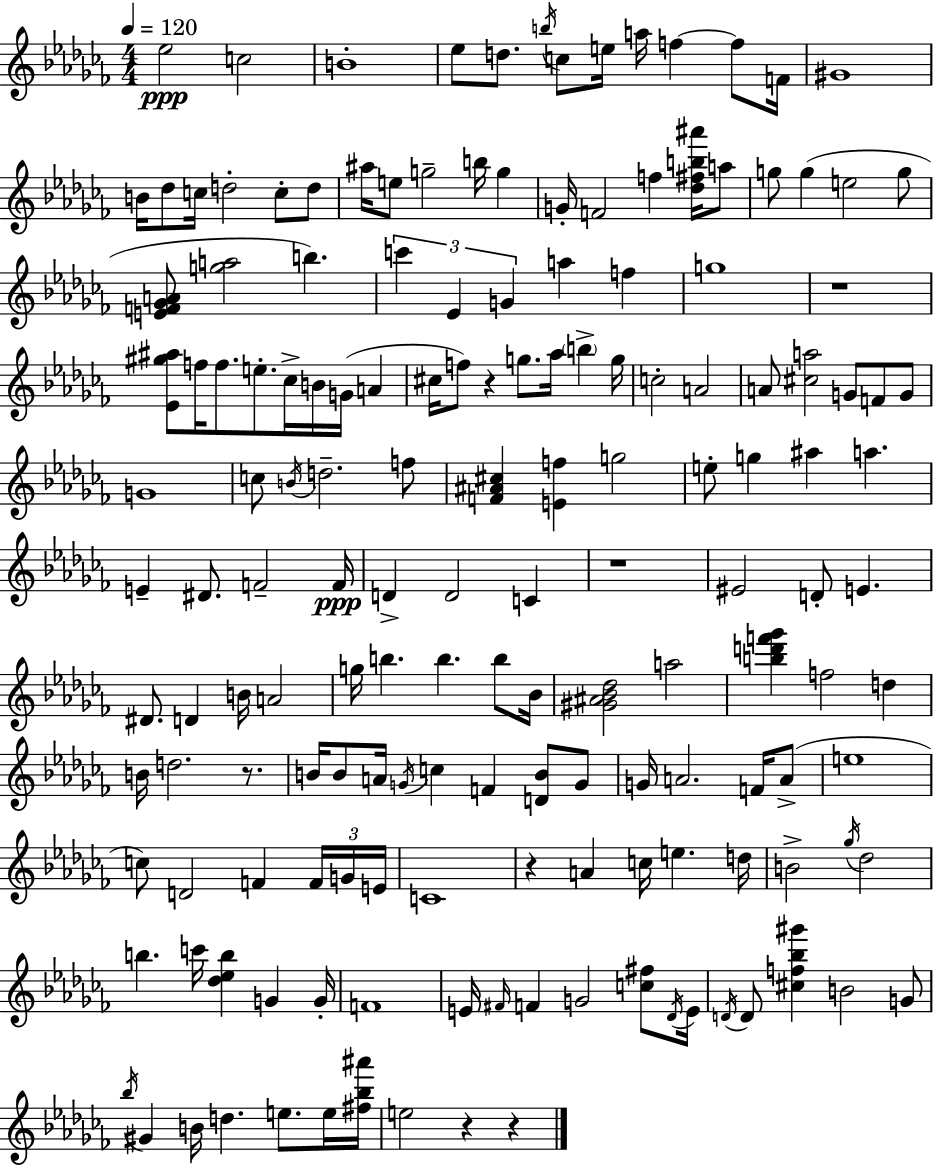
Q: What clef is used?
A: treble